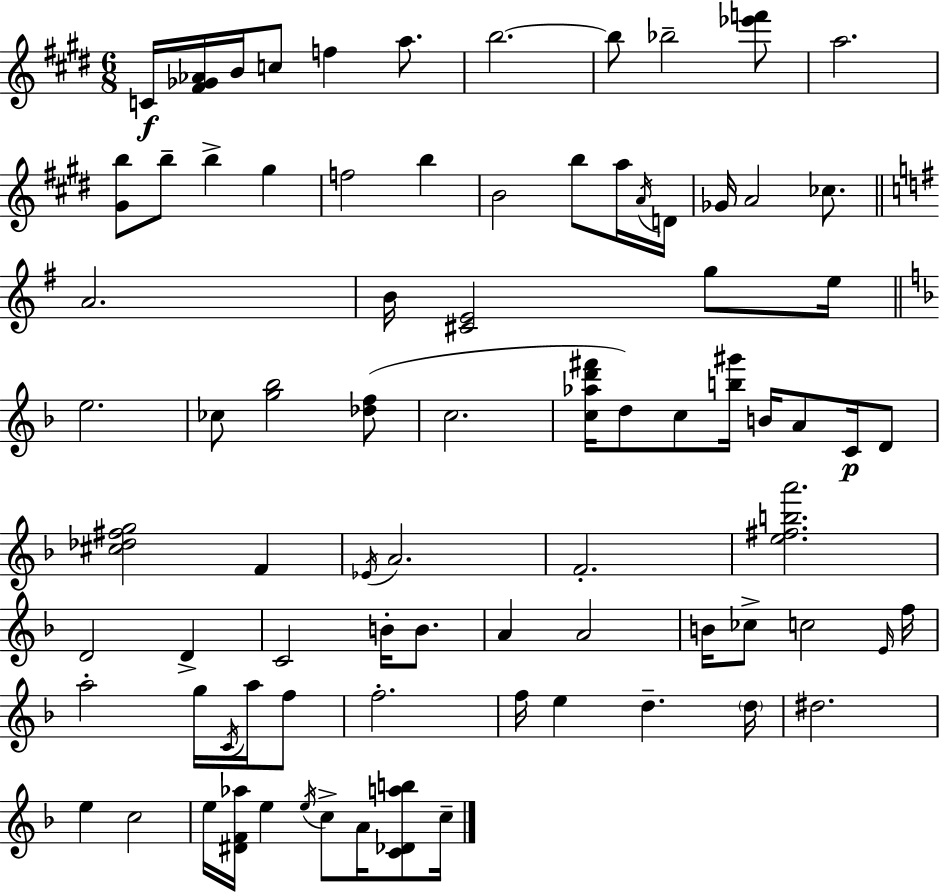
{
  \clef treble
  \numericTimeSignature
  \time 6/8
  \key e \major
  c'16\f <fis' ges' aes'>16 b'16 c''8 f''4 a''8. | b''2.~ | b''8 bes''2-- <ees''' f'''>8 | a''2. | \break <gis' b''>8 b''8-- b''4-> gis''4 | f''2 b''4 | b'2 b''8 a''16 \acciaccatura { a'16 } d'16 | ges'16 a'2 ces''8. | \break \bar "||" \break \key g \major a'2. | b'16 <cis' e'>2 g''8 e''16 | \bar "||" \break \key f \major e''2. | ces''8 <g'' bes''>2 <des'' f''>8( | c''2. | <c'' aes'' d''' fis'''>16 d''8) c''8 <b'' gis'''>16 b'16 a'8 c'16\p d'8 | \break <cis'' des'' fis'' g''>2 f'4 | \acciaccatura { ees'16 } a'2. | f'2.-. | <e'' fis'' b'' a'''>2. | \break d'2 d'4-> | c'2 b'16-. b'8. | a'4 a'2 | b'16 ces''8-> c''2 \grace { e'16 } f''16 | \break a''2-. g''16 \acciaccatura { c'16 } a''16 f''8 | f''2.-. | f''16 e''4 d''4.-- \parenthesize d''16 | dis''2. | \break e''4 c''2 | e''16 <dis' f' aes''>16 e''4 \acciaccatura { e''16 } c''8-> a'16 <c' des' a'' b''>8 c''16-- | \bar "|."
}